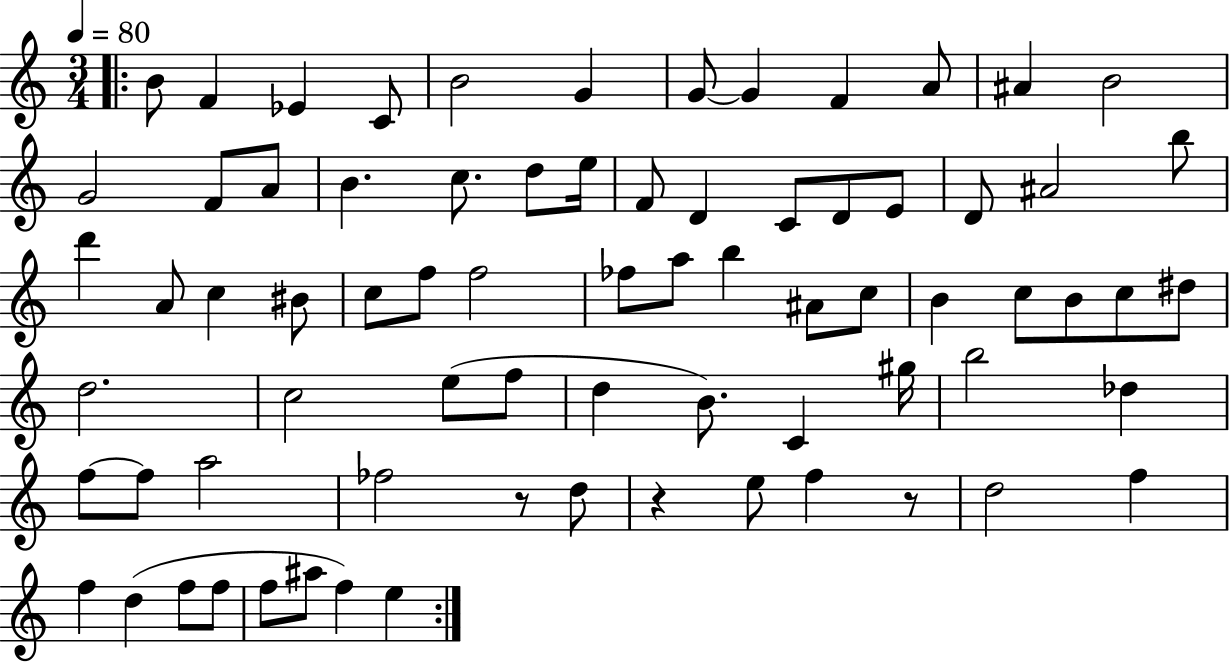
B4/e F4/q Eb4/q C4/e B4/h G4/q G4/e G4/q F4/q A4/e A#4/q B4/h G4/h F4/e A4/e B4/q. C5/e. D5/e E5/s F4/e D4/q C4/e D4/e E4/e D4/e A#4/h B5/e D6/q A4/e C5/q B#4/e C5/e F5/e F5/h Fb5/e A5/e B5/q A#4/e C5/e B4/q C5/e B4/e C5/e D#5/e D5/h. C5/h E5/e F5/e D5/q B4/e. C4/q G#5/s B5/h Db5/q F5/e F5/e A5/h Fb5/h R/e D5/e R/q E5/e F5/q R/e D5/h F5/q F5/q D5/q F5/e F5/e F5/e A#5/e F5/q E5/q